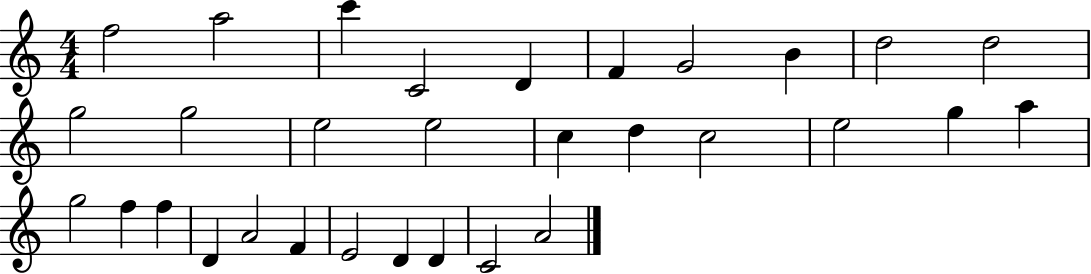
F5/h A5/h C6/q C4/h D4/q F4/q G4/h B4/q D5/h D5/h G5/h G5/h E5/h E5/h C5/q D5/q C5/h E5/h G5/q A5/q G5/h F5/q F5/q D4/q A4/h F4/q E4/h D4/q D4/q C4/h A4/h